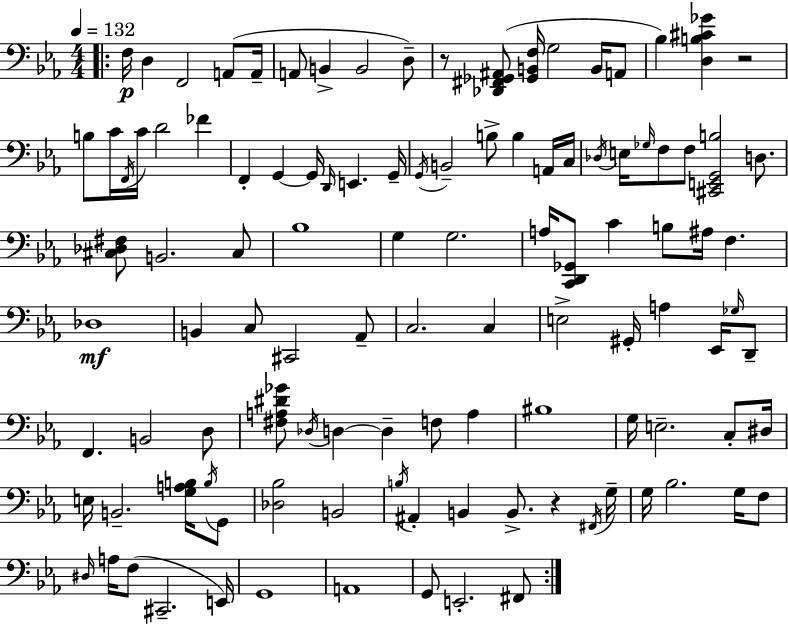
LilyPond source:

{
  \clef bass
  \numericTimeSignature
  \time 4/4
  \key ees \major
  \tempo 4 = 132
  \repeat volta 2 { \bar ".|:" f16\p d4 f,2 a,8( a,16-- | a,8 b,4-> b,2 d8--) | r8 <des, fis, ges, ais,>8( <ges, b, f>16 g2 b,16 a,8 | bes4) <d b cis' ges'>4 r2 | \break b8 c'16 \acciaccatura { f,16 } c'16 d'2 fes'4 | f,4-. g,4~ g,16 \grace { d,16 } e,4. g,16-- | \acciaccatura { g,16 } b,2-- b8-> b4 a,16 c16 | \acciaccatura { des16 } e16 \grace { ges16 } f8 f8 <cis, e, g, b>2 d8. | \break <cis des fis>8 b,2. cis8 | bes1 | g4 g2. | a16 <c, d, ges,>8 c'4 b8 ais16 f4. | \break des1\mf | b,4 c8 cis,2 aes,8-- | c2. c4 | e2-> gis,16-. a4 ees,16 \grace { ges16 } d,8-- | \break f,4. b,2 d8 | <fis a dis' ges'>8 \acciaccatura { des16 } d4~ d4-- f8 a4 | bis1 | g16 e2.-- c8-. dis16 | \break e16 b,2.-- <g a b>16 \acciaccatura { b16 } g,8 | <des bes>2 b,2 | \acciaccatura { b16 } ais,4-. b,4 b,8.-> r4 \acciaccatura { fis,16 } g16-- | g16 bes2. g16 f8 | \break \grace { dis16 } a16 f8( cis,2.-- e,16) | g,1 | a,1 | g,8 e,2.-. fis,8 | \break }
}